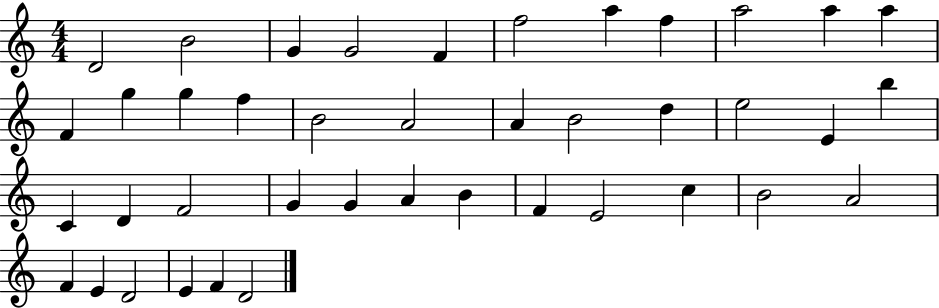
D4/h B4/h G4/q G4/h F4/q F5/h A5/q F5/q A5/h A5/q A5/q F4/q G5/q G5/q F5/q B4/h A4/h A4/q B4/h D5/q E5/h E4/q B5/q C4/q D4/q F4/h G4/q G4/q A4/q B4/q F4/q E4/h C5/q B4/h A4/h F4/q E4/q D4/h E4/q F4/q D4/h